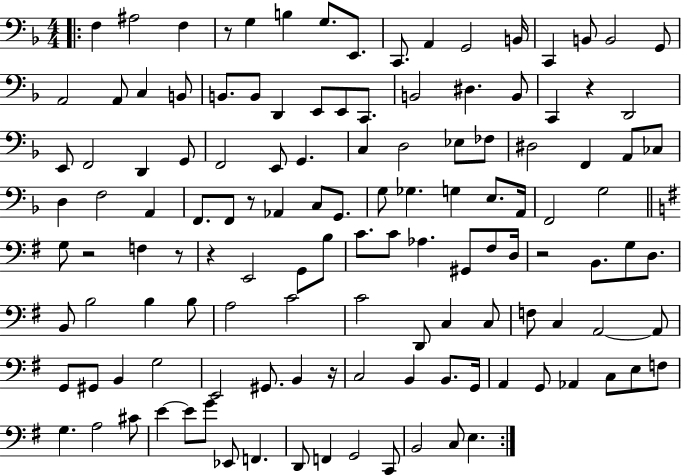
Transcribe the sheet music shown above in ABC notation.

X:1
T:
M:4/4
L:1/8
K:F clef=bass
|: F,2 ^A,4 F,2 | z G,2 =B,2 G,3/2 E,,3/2 | C,,3/2 A,,2 G,,4 =B,,/2 | C,,2 =B,, =B,,4 G,, |
A,,4 A,, C,2 =B,, | =B,,3/2 =B,, D,,2 E,, E,, C,,3/2 | =B,,4 ^D,3 =B,, | C,,2 z2 D,,4 |
E,, F,,4 D,,2 G,, | F,,4 E,, G,,3 | C,2 D,4 _E, _F, | ^D,4 F,,2 A,, _C, |
D,2 F,4 A,,2 | F,,3/2 F,, z _A,,2 C, G,,3/2 | G, _G,3 =G,2 E,3/2 A,,/2 | F,,4 G,4 ||
K:G clef=bass
G, z4 =F,2 z | z2 E,,4 G,, B, | C3/2 C _A,3 ^G,, F, D,/2 | z4 B,,3/2 G, D,3/2 |
B,, B,4 B,2 B, | A,4 C4 | C4 D,, C,2 C, | =F, C,2 A,,4- A,, |
G,, ^G,, B,,2 =G,4 | E,,4 ^G,,3/2 B,,2 z/2 | C,4 B,,2 B,,3/2 G,,/2 | A,,2 G,, _A,,2 C, E, =F, |
G,3 A,4 ^C | E2- E G _E,, =F,,3 | D,, =F,,2 G,,4 C,, | B,,4 C, E,3 :|